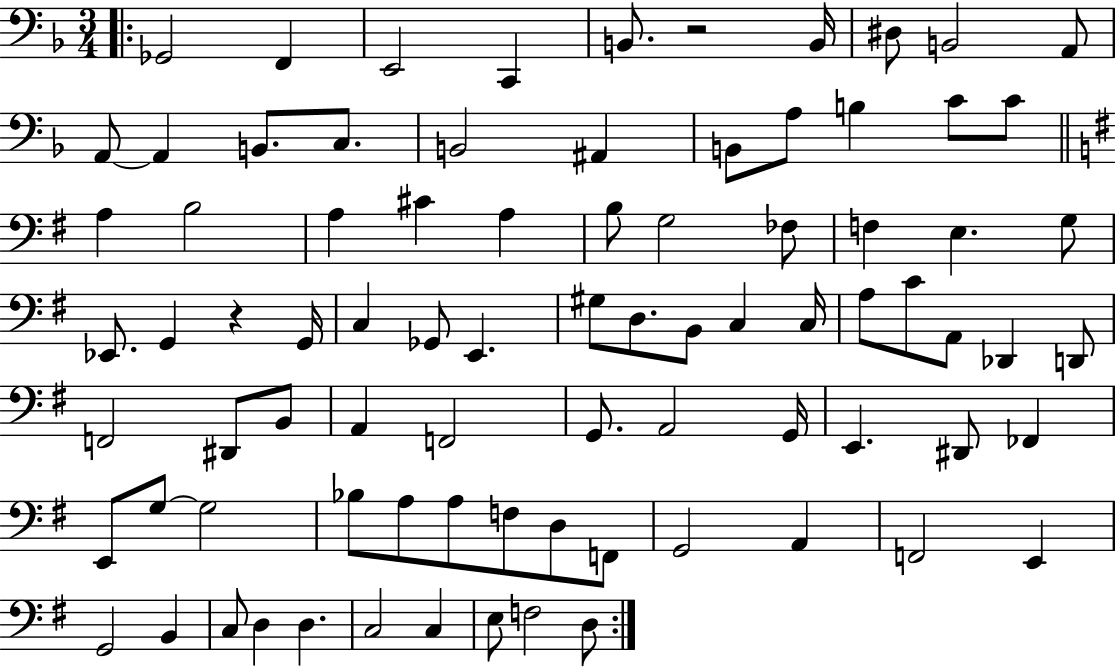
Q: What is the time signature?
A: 3/4